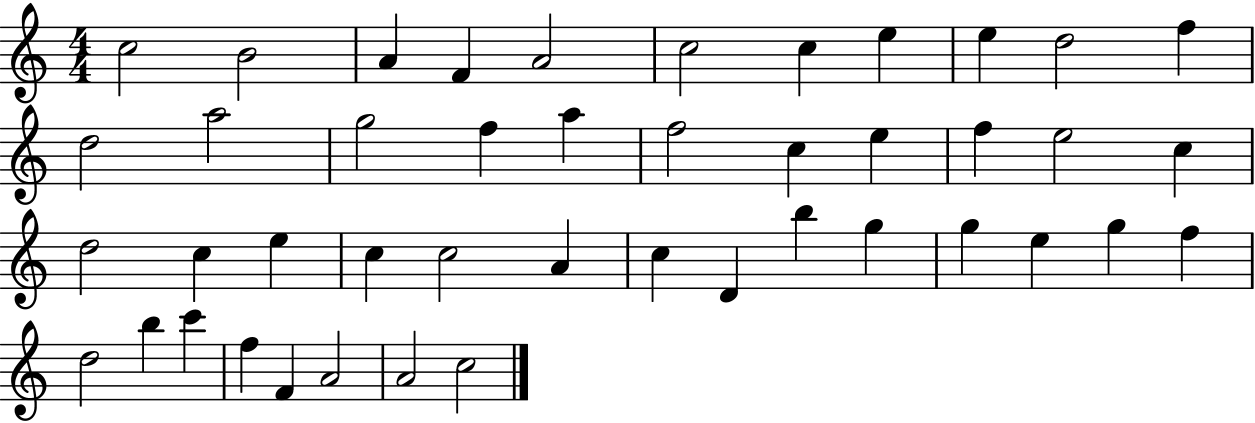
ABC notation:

X:1
T:
M:4/4
L:1/8
K:C
c4 B4 | A2 F2 A4 | c4 c2 e2 | e2 d4 f2 |
d4 a4 | g4 f2 a2 | f4 c2 e2 | f2 e4 c2 |
d4 c2 e2 | c2 c4 A2 | c2 D2 b2 g2 | g2 e2 g2 f2 |
d4 b2 c'2 | f2 F2 A4 | A4 c4 |]